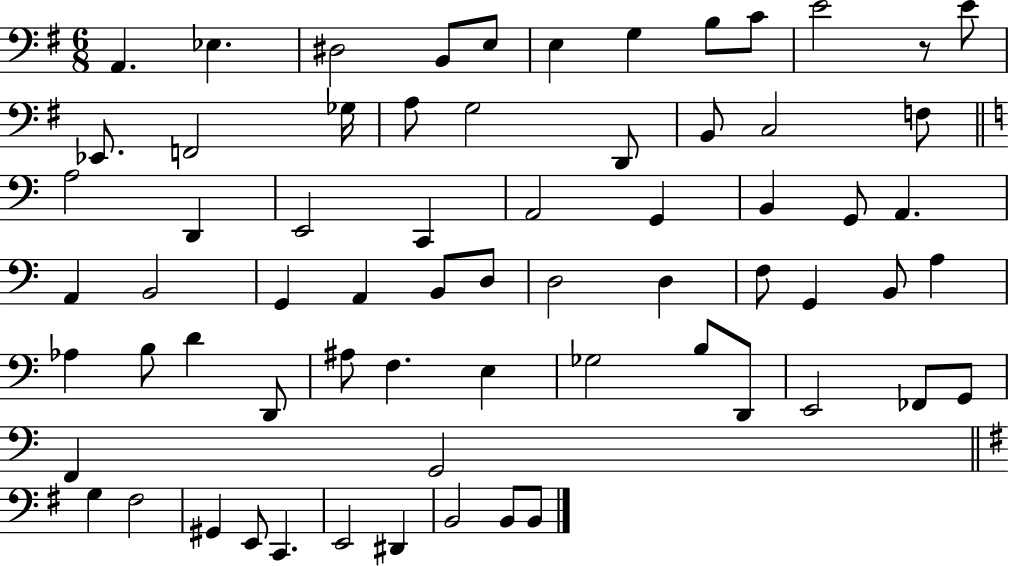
X:1
T:
M:6/8
L:1/8
K:G clef=bass
A,,3 _E,3 | ^D,4 B,, E, | E,2 G,2 B, C | E4 z E |
_E,,3/2 =F,,4 _G,/2 | A, G,4 D,, | B,, C,4 =F, ||
K:C clef=bass
A,4 D,,2 | E,,4 C,,2 | A,,4 G,,2 | B,,2 G,, A,,3 |
A,,2 B,,4 | G,,2 A,,2 B,, D, | D,4 D,2 | F, G,,2 B,, A,2 |
_A,2 B, D2 D,, | ^A, F,3 E,2 | _G,4 B, D,, | E,,4 _F,, G,, |
F,,2 G,,4 ||
K:G clef=bass
G,2 F,4 | ^G,,2 E,, C,,3 | E,,4 ^D,,2 | B,,4 B,, B,, |]